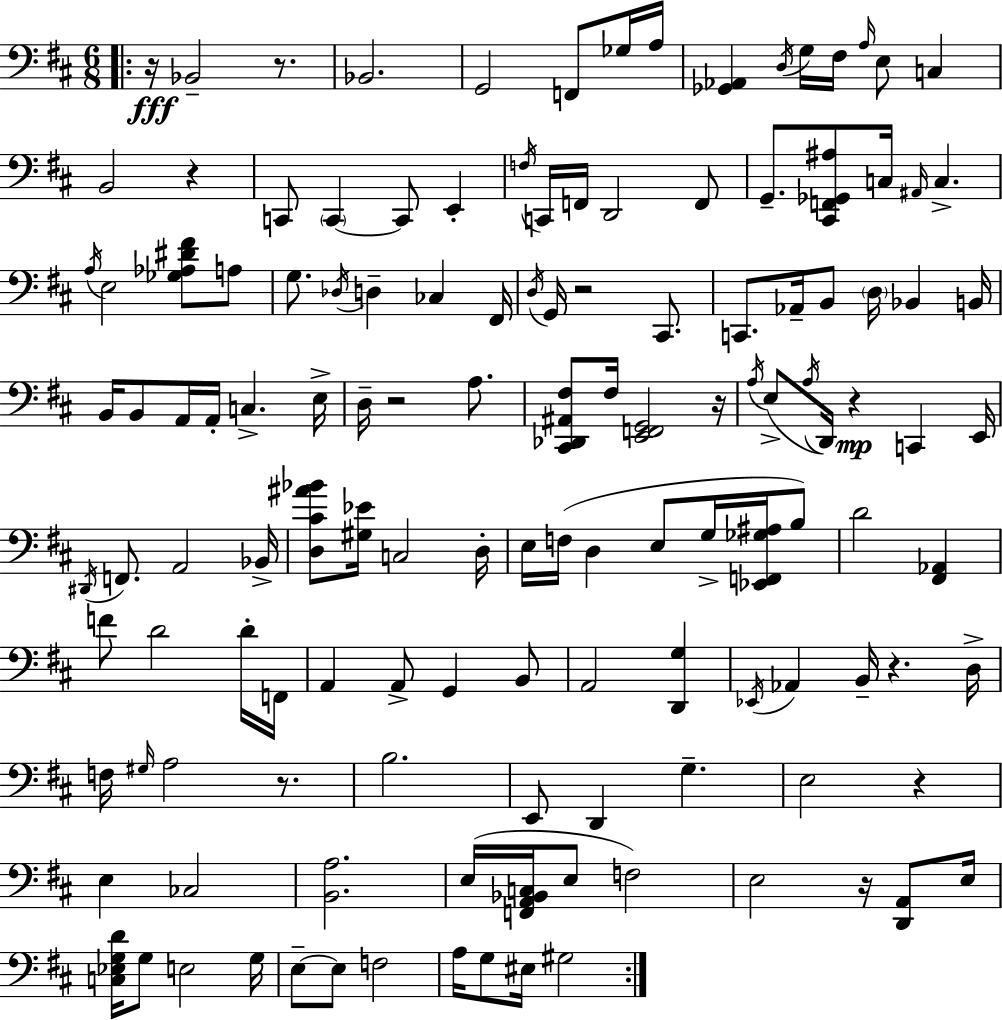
X:1
T:
M:6/8
L:1/8
K:D clef=bass
|: !fff!z/2 !tenuto!_B,,4 z3/2 | _B,,6 | G,,4 =F,, _G,/2 A,/2 | [_G,,_A,,]2 {/D,/2} =G,/2 F,/2 {=A,/2} E, =C,2 |
B,,4 z2 | =C,, =C,,2- =C,, .E,,2 | {/=F,/2} =C,,/2 =F,,/2 D,,4 =F,, | !tenuto!G,,3/2 [C,,=F,,_G,,^A,] =C,/2 {^A,,/2} !accent!=C,3 |
{/A,/2} E,4 [_G,_A,^DF] =A, | G,3/2 {/_D,/2} !tenuto!=D,2 _C,2 F,,/2 | {/D,/2} G,,/2 z4 C,,3/2 | =C,,3/2 !tenuto!_A,,/2 B,, D,/2 _B,,2 =B,,/2 |
B,,/2 B,, A,,/2 .A,,/2 !accent!=C,3 !accent!E,/2 | !tenuto!D,/2 z4 A,3/2 | [C,,_D,,^A,,F,] F,/2 [E,,=F,,G,,]4 z/2 | {/A,/2} (!accent!E, {/A,/2} D,,/2) !mp!z2 =C,,2 E,,/2 |
{/^D,,/2} =F,,3/2 A,,4 !accent!_B,,/2 | [D,C^A_B] [^G,_E]/2 =C,4 .D,/2 | E,/2 (=F,/2 D,2 E, !accent!G,/2 [_E,,=F,,_G,^A,]/2 B,) | D4 [F,,_A,,]2 |
=F D4 .D/2 =F,,/2 | A,,2 !accent!A,, G,,2 B,, | A,,4 [D,,G,]2 | {/_E,,/2} _A,,2 !tenuto!B,,/2 z3 !accent!D,/2 |
=F,/2 {^G,/2} A,4 z3/2 | B,6 | E,, D,,2 !tenuto!G,3 | E,4 z2 |
E,2 _C,4 | [B,,A,]6 | (E,/2 [=F,,A,,_B,,=C,]/2 E, =F,4) | E,4 z/2 [D,,A,,] E,/2 |
[=C,_E,G,D]/2 G, =E,4 G,/2 | !tenuto!E,- E, =F,4 | A,/2 G, ^E,/2 ^G,4 :|